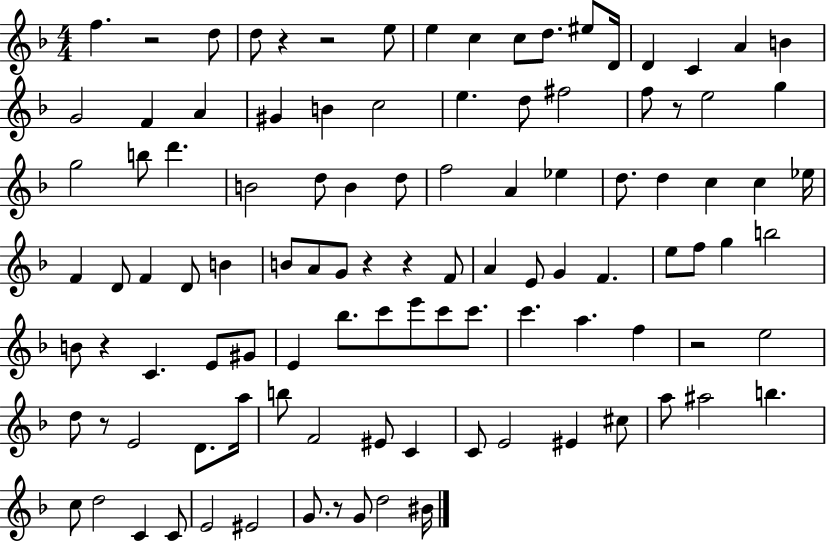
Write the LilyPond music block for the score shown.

{
  \clef treble
  \numericTimeSignature
  \time 4/4
  \key f \major
  f''4. r2 d''8 | d''8 r4 r2 e''8 | e''4 c''4 c''8 d''8. eis''8 d'16 | d'4 c'4 a'4 b'4 | \break g'2 f'4 a'4 | gis'4 b'4 c''2 | e''4. d''8 fis''2 | f''8 r8 e''2 g''4 | \break g''2 b''8 d'''4. | b'2 d''8 b'4 d''8 | f''2 a'4 ees''4 | d''8. d''4 c''4 c''4 ees''16 | \break f'4 d'8 f'4 d'8 b'4 | b'8 a'8 g'8 r4 r4 f'8 | a'4 e'8 g'4 f'4. | e''8 f''8 g''4 b''2 | \break b'8 r4 c'4. e'8 gis'8 | e'4 bes''8. c'''8 e'''8 c'''8 c'''8. | c'''4. a''4. f''4 | r2 e''2 | \break d''8 r8 e'2 d'8. a''16 | b''8 f'2 eis'8 c'4 | c'8 e'2 eis'4 cis''8 | a''8 ais''2 b''4. | \break c''8 d''2 c'4 c'8 | e'2 eis'2 | g'8. r8 g'8 d''2 bis'16 | \bar "|."
}